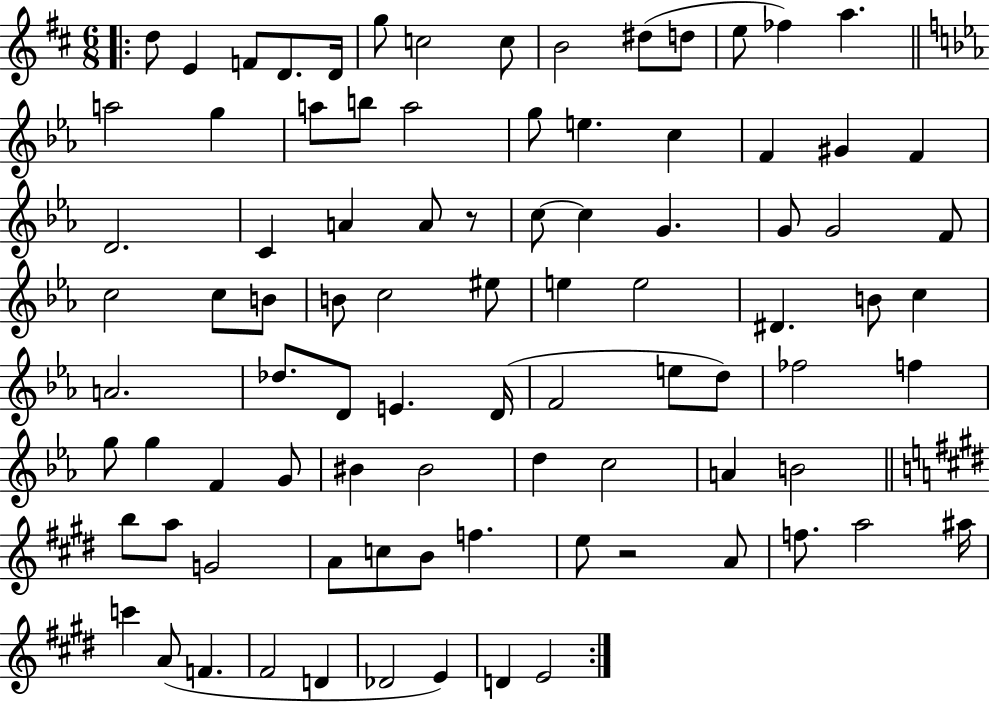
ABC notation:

X:1
T:
M:6/8
L:1/8
K:D
|: d E2 =F D3/2 D/2 | g =c4 =c | B4 (^d =d | e _f2) a3 ||
K:Eb
=a4 g2 | =a =b =a4 | g =e3 c2 | F2 ^G2 F2 |
D6 | C2 =A2 =A z | c- c2 G3 | G G4 F |
c4 c =B | =B c4 ^e | =e2 =e4 | ^D3 =B c2 |
=A6 | _d3/2 =D =E3 (=D/2 | F4 =e d) | _f4 =f2 |
g g2 F2 G | ^B2 ^B4 | d2 c4 | =A2 =B4 ||
K:E
b a =G4 | A =c B =f3 | e z4 A | =f3/2 a4 ^a/2 |
=c'2 (A =F3 | F4 =D2 | _D4 E2) | =D2 E4 :|